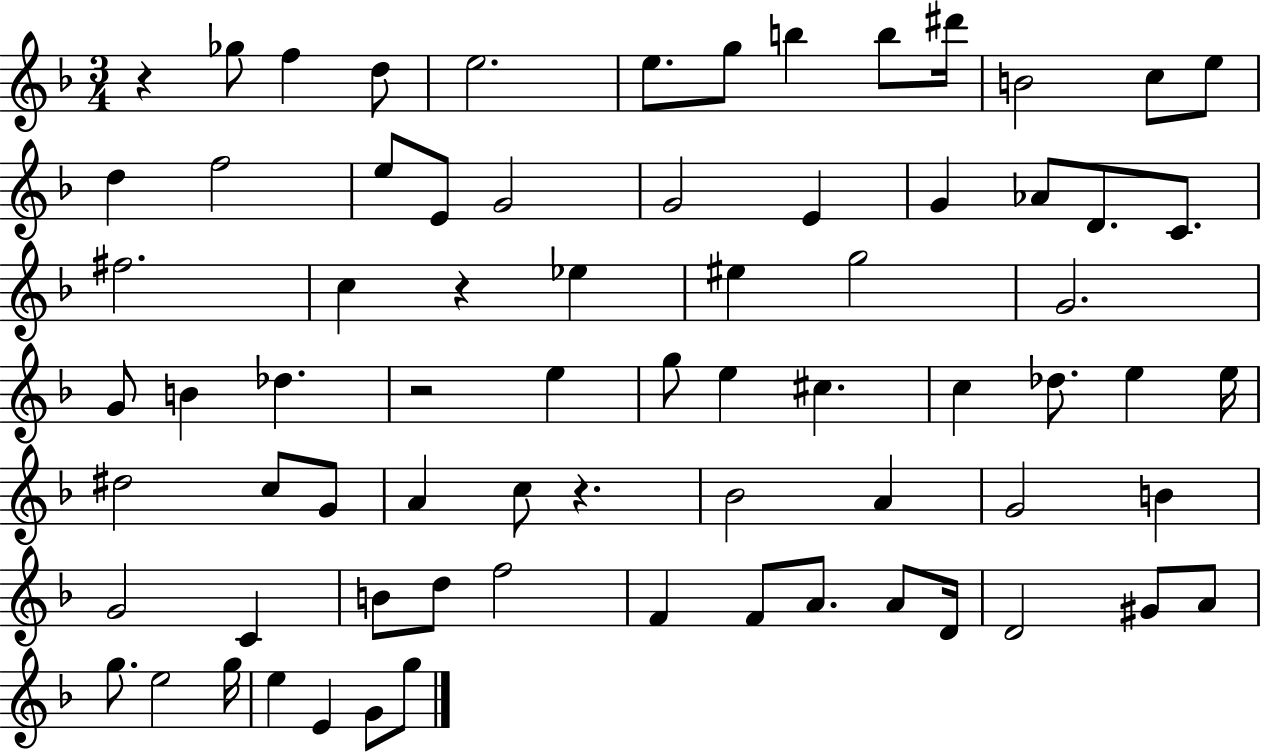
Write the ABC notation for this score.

X:1
T:
M:3/4
L:1/8
K:F
z2 _g f2 d | e6 | e3/2 g =b2 =b ^d'/2 | =B4 c e |
d2 f4 | e E G4 | G4 E2 | G2 _A D3/2 C3/2 |
^f6 | c2 z2 _e2 | ^e2 g4 | G6 |
G =B2 _d3 | z4 e2 | g e2 ^c3 | c2 _d3/2 e2 e/2 |
^d4 c G | A2 c z3 | B4 A2 | G4 =B2 |
G4 C2 | =B d f4 | F2 F A3/2 A D/2 | D4 ^G A |
g3/2 e4 g/2 | e2 E2 G g |]